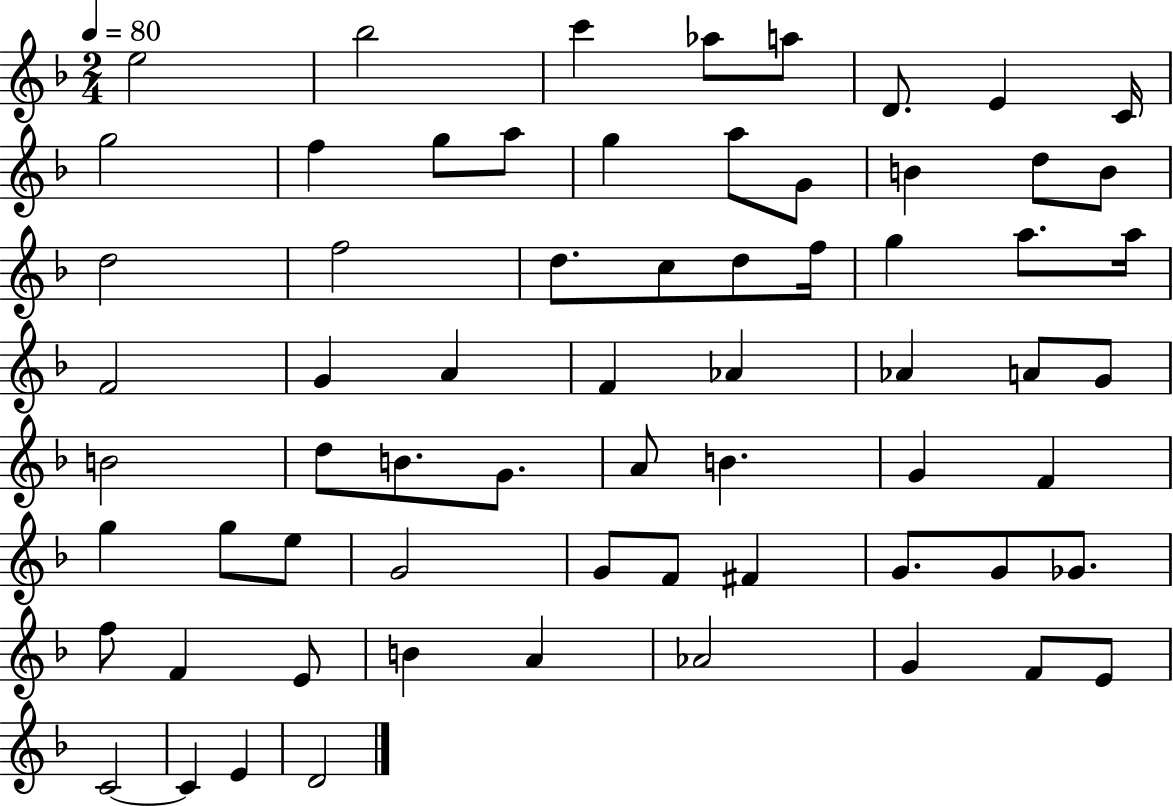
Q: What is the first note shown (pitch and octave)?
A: E5